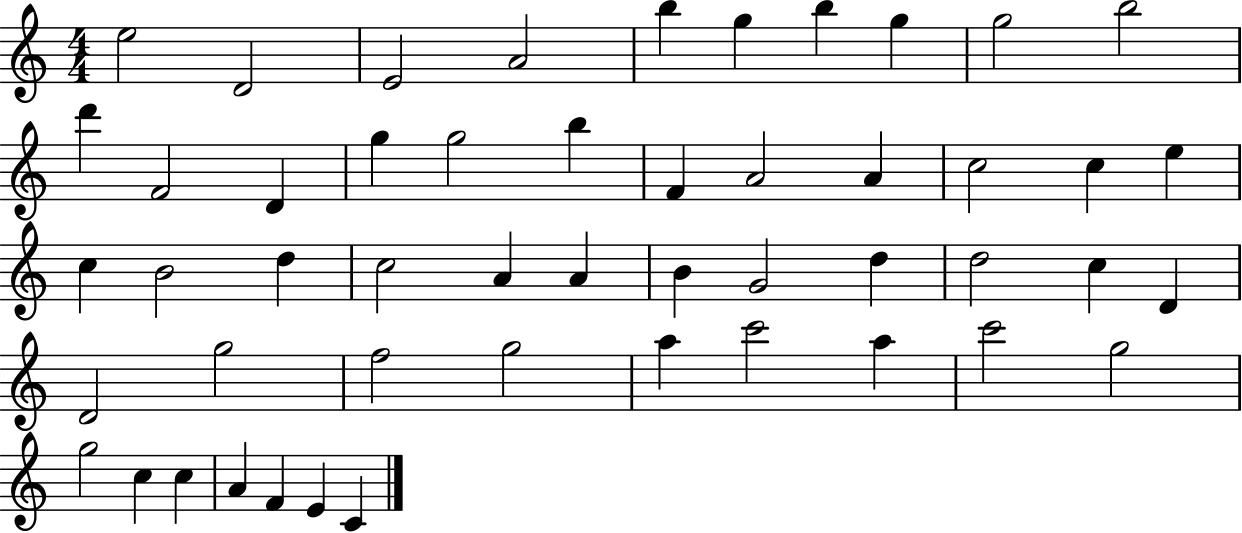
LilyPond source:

{
  \clef treble
  \numericTimeSignature
  \time 4/4
  \key c \major
  e''2 d'2 | e'2 a'2 | b''4 g''4 b''4 g''4 | g''2 b''2 | \break d'''4 f'2 d'4 | g''4 g''2 b''4 | f'4 a'2 a'4 | c''2 c''4 e''4 | \break c''4 b'2 d''4 | c''2 a'4 a'4 | b'4 g'2 d''4 | d''2 c''4 d'4 | \break d'2 g''2 | f''2 g''2 | a''4 c'''2 a''4 | c'''2 g''2 | \break g''2 c''4 c''4 | a'4 f'4 e'4 c'4 | \bar "|."
}